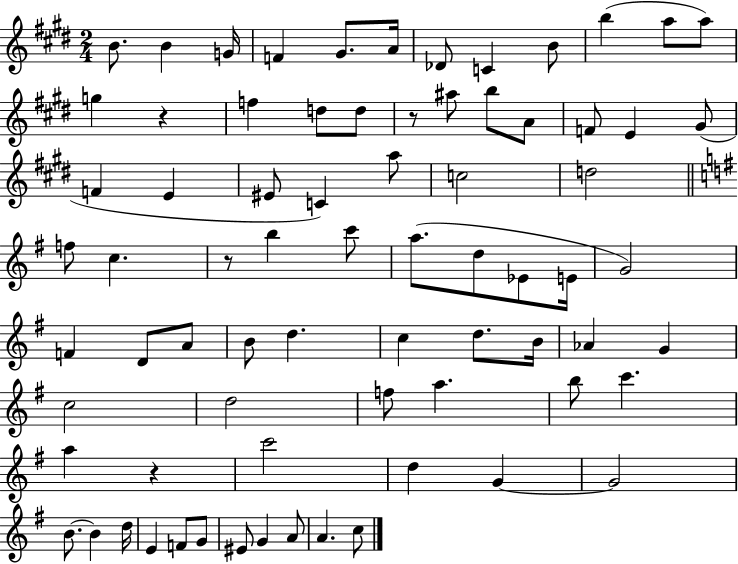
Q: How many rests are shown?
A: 4